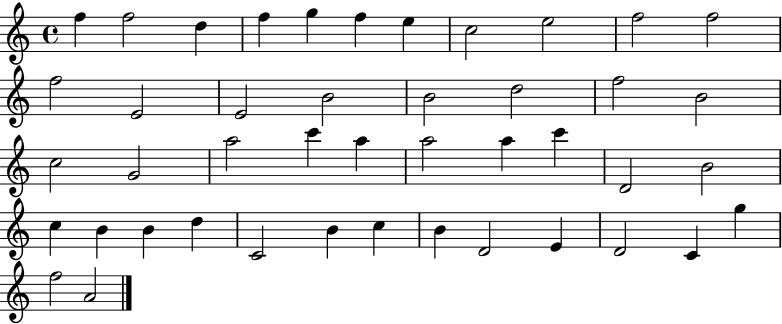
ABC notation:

X:1
T:
M:C
L:1/8
K:C
f2 f4 d2 | f2 g2 f2 e2 | c4 e4 | f4 f4 |
f4 E4 | E4 B4 | B4 d4 | f4 B4 |
c4 G4 | a4 c'2 a2 | a4 a2 c'2 | D4 B4 |
c2 B2 B2 d2 | C4 B2 c2 | B2 D4 E2 | D4 C2 g2 |
f4 A4 |]